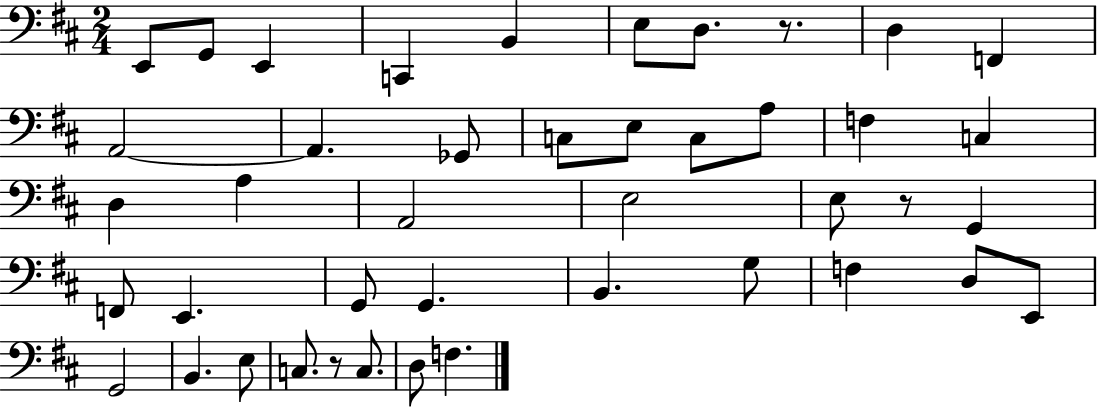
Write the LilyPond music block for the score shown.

{
  \clef bass
  \numericTimeSignature
  \time 2/4
  \key d \major
  e,8 g,8 e,4 | c,4 b,4 | e8 d8. r8. | d4 f,4 | \break a,2~ | a,4. ges,8 | c8 e8 c8 a8 | f4 c4 | \break d4 a4 | a,2 | e2 | e8 r8 g,4 | \break f,8 e,4. | g,8 g,4. | b,4. g8 | f4 d8 e,8 | \break g,2 | b,4. e8 | c8. r8 c8. | d8 f4. | \break \bar "|."
}